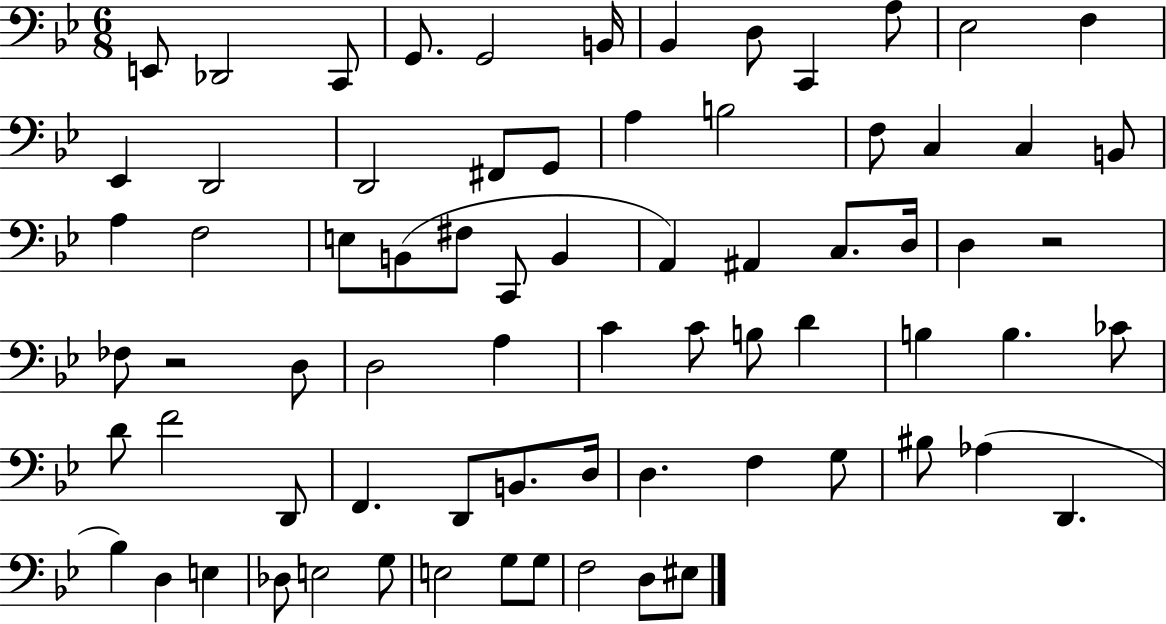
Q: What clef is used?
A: bass